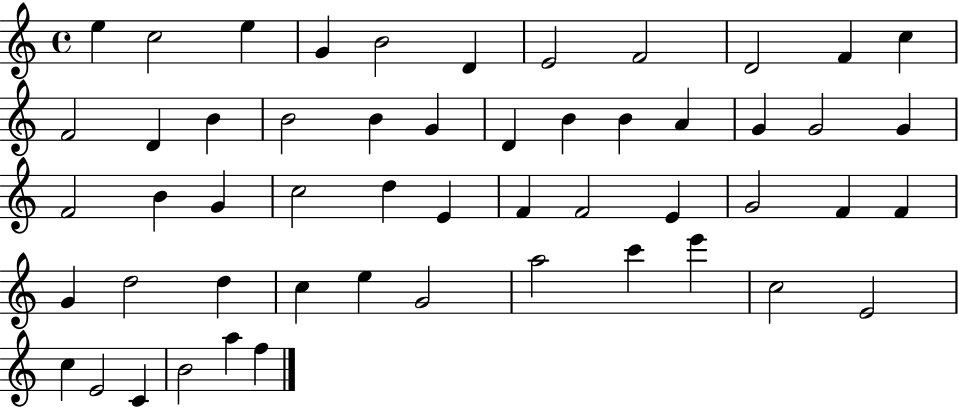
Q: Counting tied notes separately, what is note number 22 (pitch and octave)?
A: G4